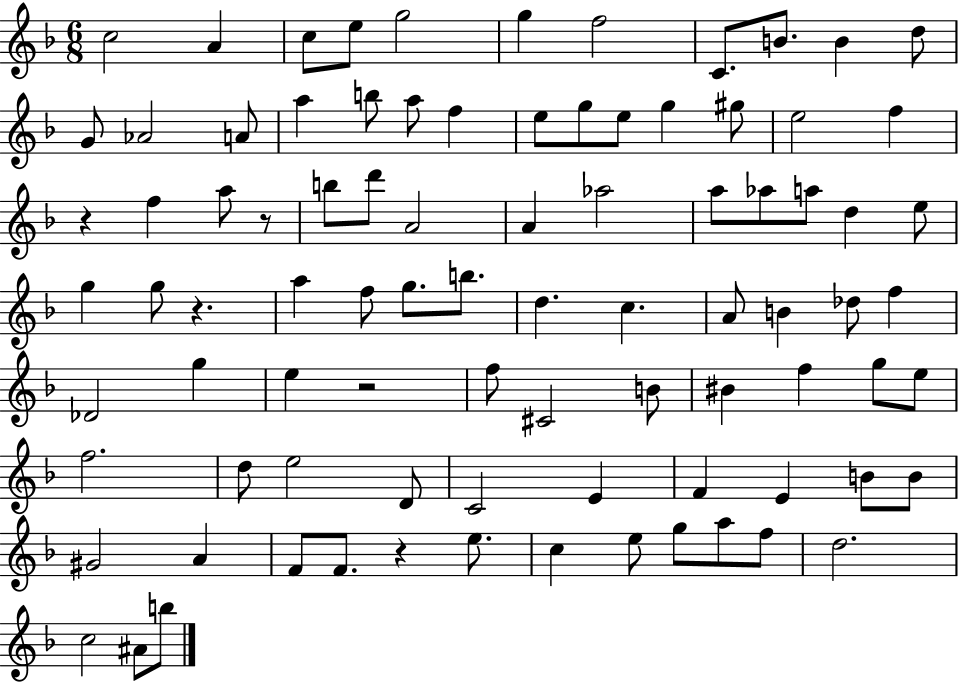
C5/h A4/q C5/e E5/e G5/h G5/q F5/h C4/e. B4/e. B4/q D5/e G4/e Ab4/h A4/e A5/q B5/e A5/e F5/q E5/e G5/e E5/e G5/q G#5/e E5/h F5/q R/q F5/q A5/e R/e B5/e D6/e A4/h A4/q Ab5/h A5/e Ab5/e A5/e D5/q E5/e G5/q G5/e R/q. A5/q F5/e G5/e. B5/e. D5/q. C5/q. A4/e B4/q Db5/e F5/q Db4/h G5/q E5/q R/h F5/e C#4/h B4/e B#4/q F5/q G5/e E5/e F5/h. D5/e E5/h D4/e C4/h E4/q F4/q E4/q B4/e B4/e G#4/h A4/q F4/e F4/e. R/q E5/e. C5/q E5/e G5/e A5/e F5/e D5/h. C5/h A#4/e B5/e